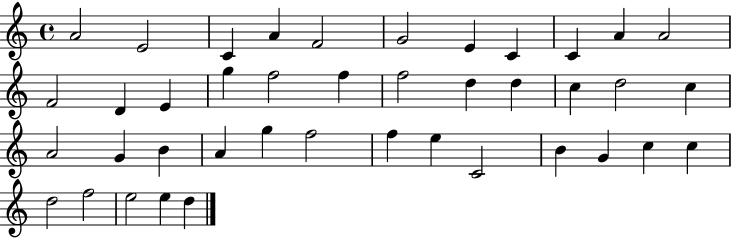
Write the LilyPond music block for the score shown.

{
  \clef treble
  \time 4/4
  \defaultTimeSignature
  \key c \major
  a'2 e'2 | c'4 a'4 f'2 | g'2 e'4 c'4 | c'4 a'4 a'2 | \break f'2 d'4 e'4 | g''4 f''2 f''4 | f''2 d''4 d''4 | c''4 d''2 c''4 | \break a'2 g'4 b'4 | a'4 g''4 f''2 | f''4 e''4 c'2 | b'4 g'4 c''4 c''4 | \break d''2 f''2 | e''2 e''4 d''4 | \bar "|."
}